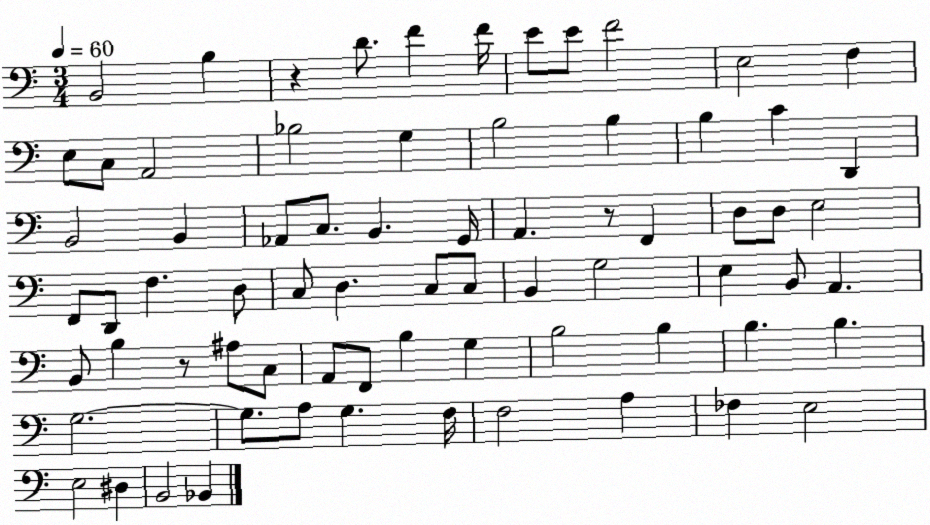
X:1
T:
M:3/4
L:1/8
Q:1/4=60
K:C clef=bass
B,,4 B,2 | z2 D3/2 F2 F/2 | E E F4 | E,4 F,2 |
E, C, A,,4 | _B,4 G,2 | B,4 B,2 | B,2 C2 D,,2 |
B,,4 B,,2 | _A,, C,3/2 B,,3 G,,/2 | A,,3 z F,,2 | D, D, E,4 |
F,, D,, F,3 D, | C, D,3 C, C, | B,,2 G,4 | E,2 B,, A,,3 |
B,, B,2 z ^A, C, | A,, F,, B,2 G,2 | B,4 B,2 | B,3 B,3 |
G,6- | G,3/2 A, G,3 F,/2 | F,4 A,2 | _F,2 E,4 |
E,4 ^D,2 | B,,4 _B,,2 |]